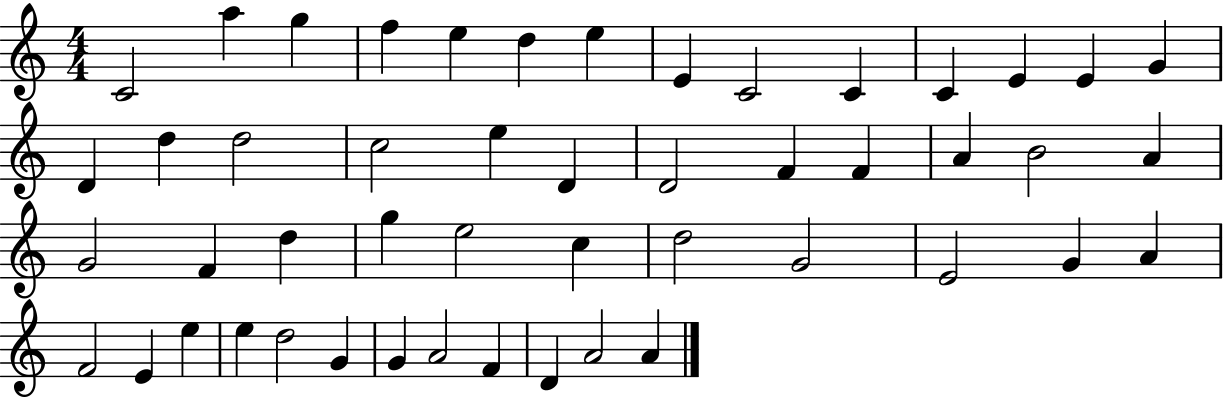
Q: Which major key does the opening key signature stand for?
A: C major